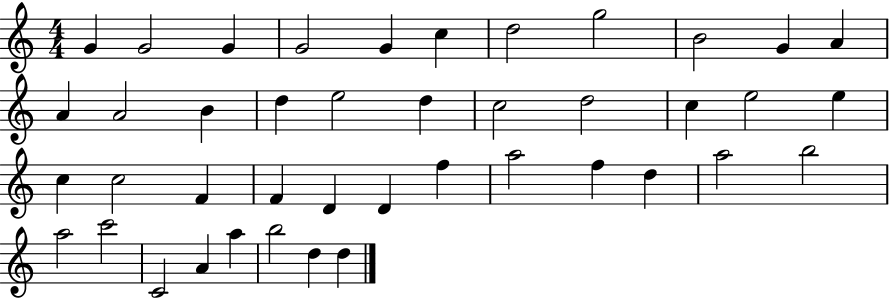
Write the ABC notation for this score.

X:1
T:
M:4/4
L:1/8
K:C
G2 G4 G2 | G4 G2 c2 | d4 g4 | B4 G2 A2 |
A2 A4 B2 | d2 e4 d2 | c4 d4 | c2 e4 e2 |
c2 c4 F2 | F2 D2 D2 f2 | a4 f2 d2 | a4 b4 |
a4 c'4 | C4 A2 a2 | b4 d2 d2 |]